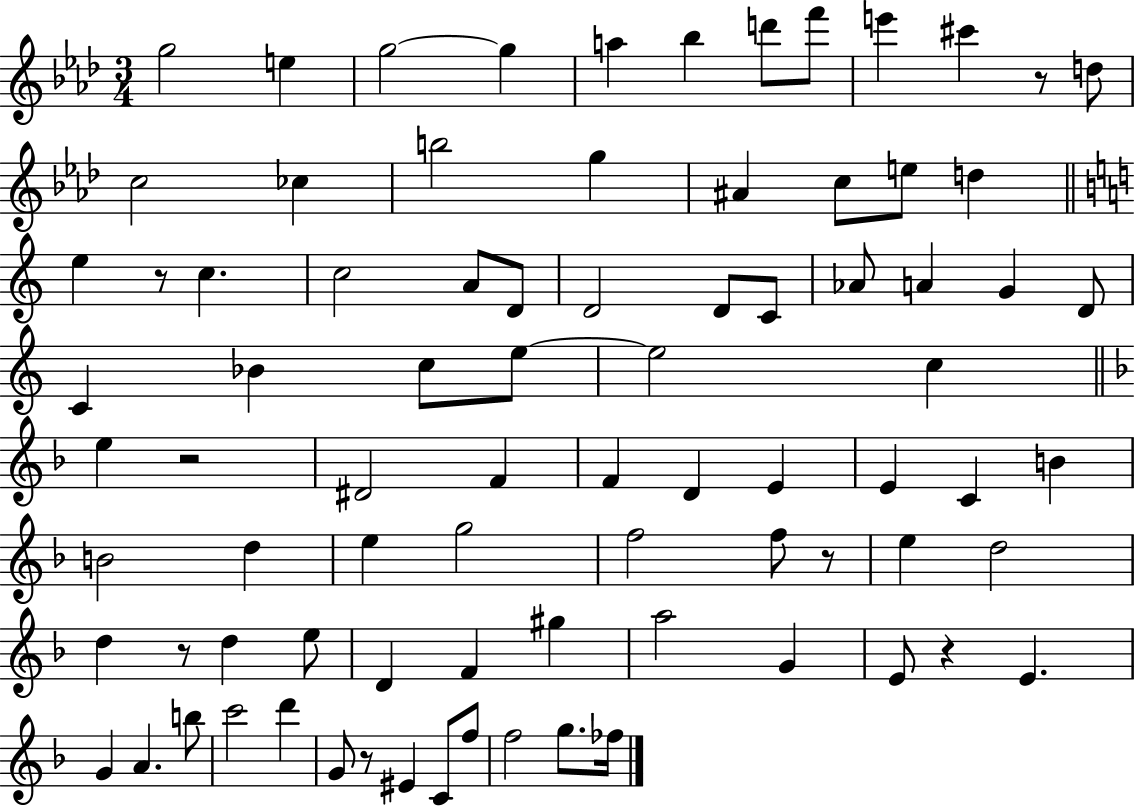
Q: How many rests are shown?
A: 7